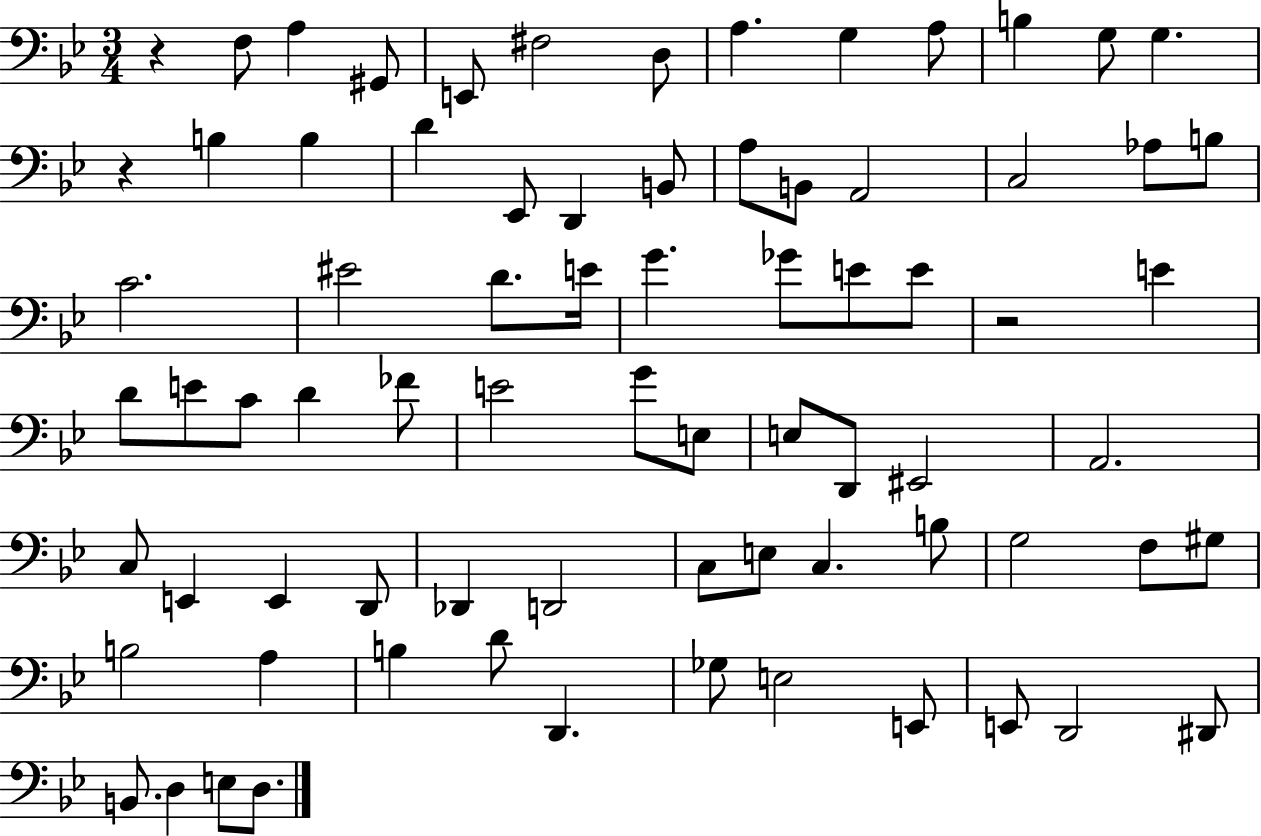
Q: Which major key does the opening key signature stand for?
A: Bb major